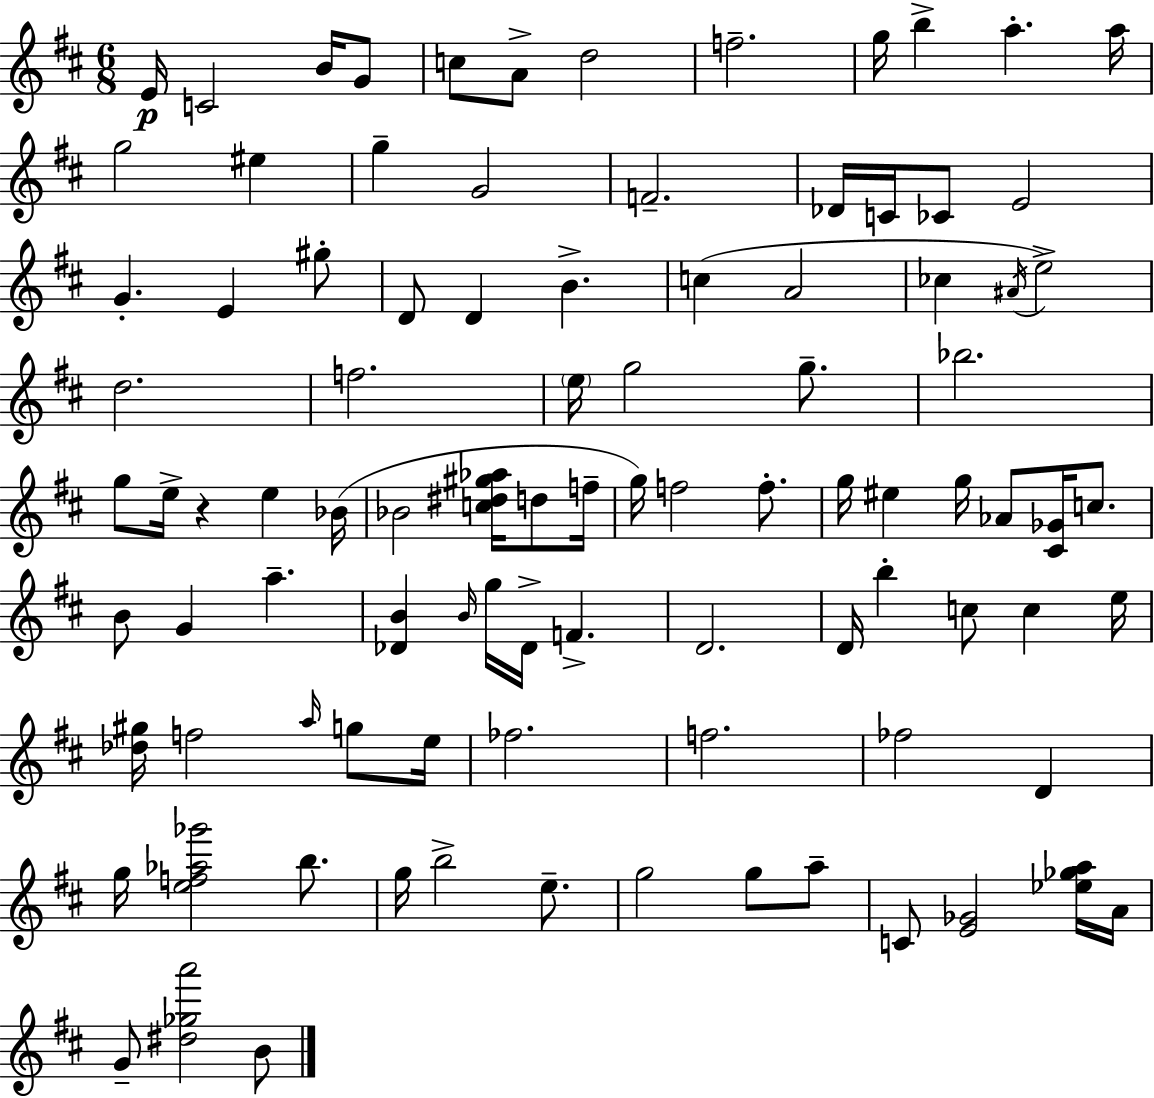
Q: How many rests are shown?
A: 1